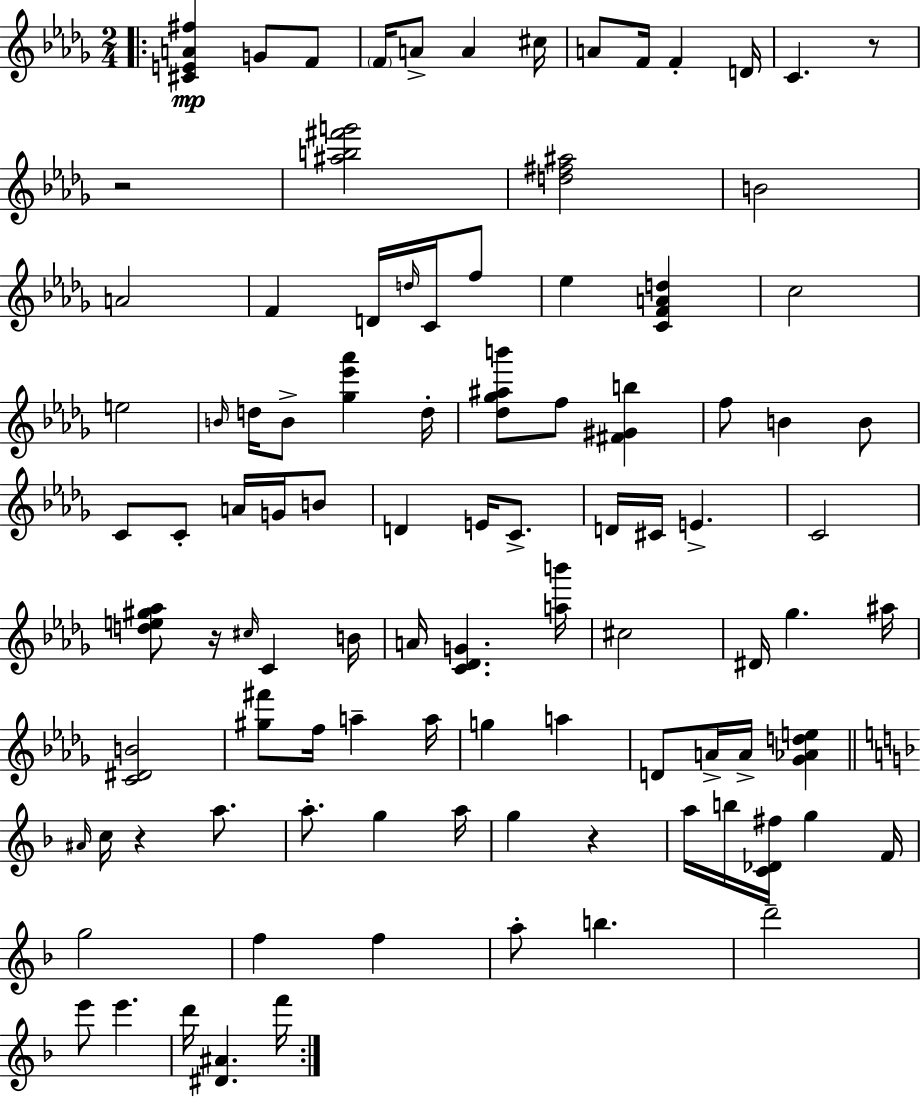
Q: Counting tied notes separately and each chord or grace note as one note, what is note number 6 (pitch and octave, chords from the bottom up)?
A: A4